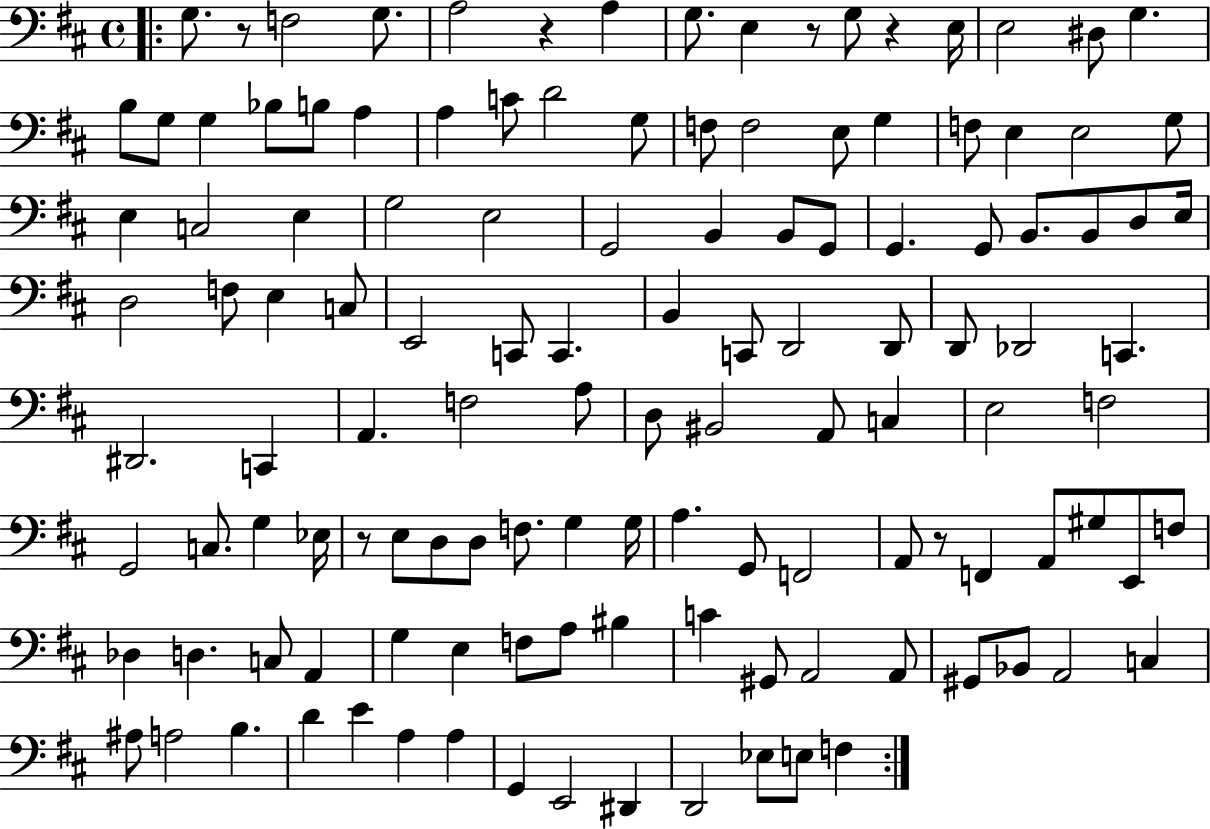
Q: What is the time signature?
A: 4/4